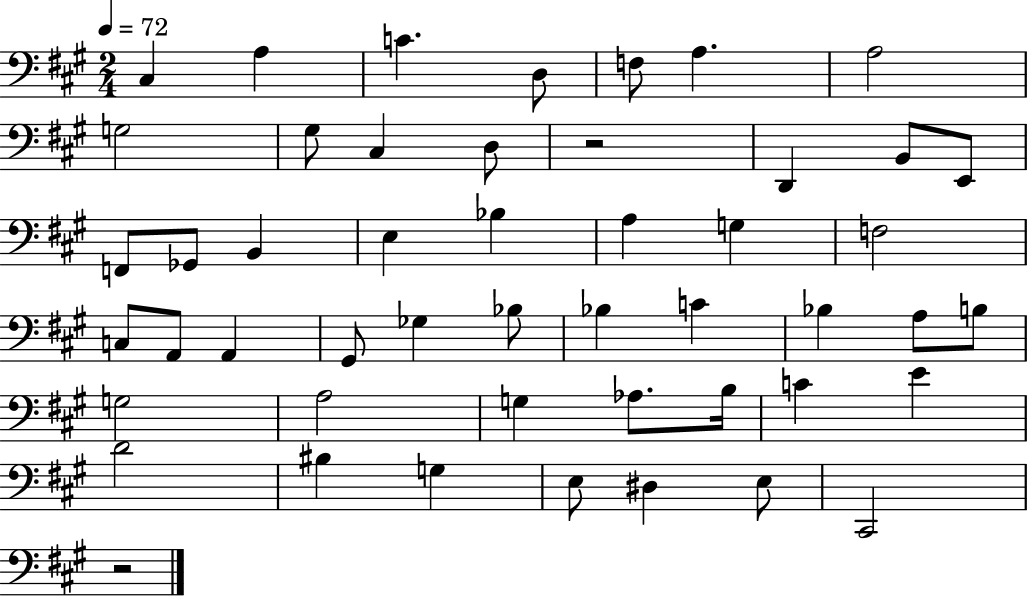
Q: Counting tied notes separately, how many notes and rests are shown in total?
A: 49